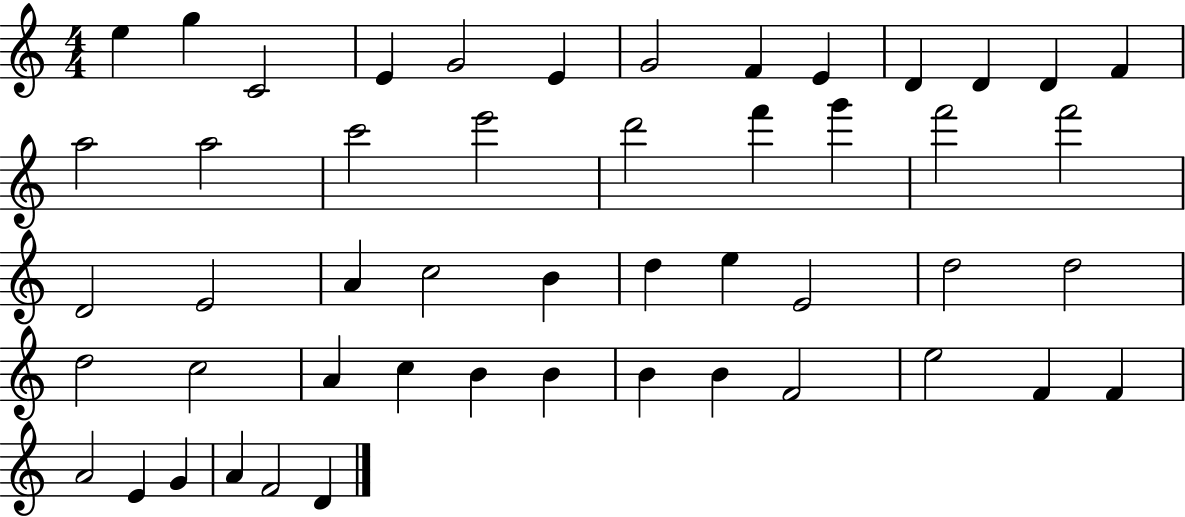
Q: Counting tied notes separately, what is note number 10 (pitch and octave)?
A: D4